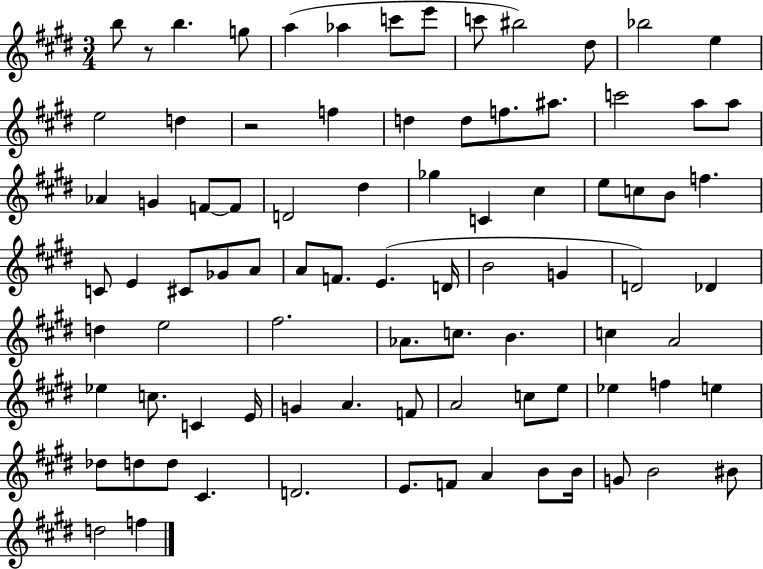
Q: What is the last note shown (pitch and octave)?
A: F5